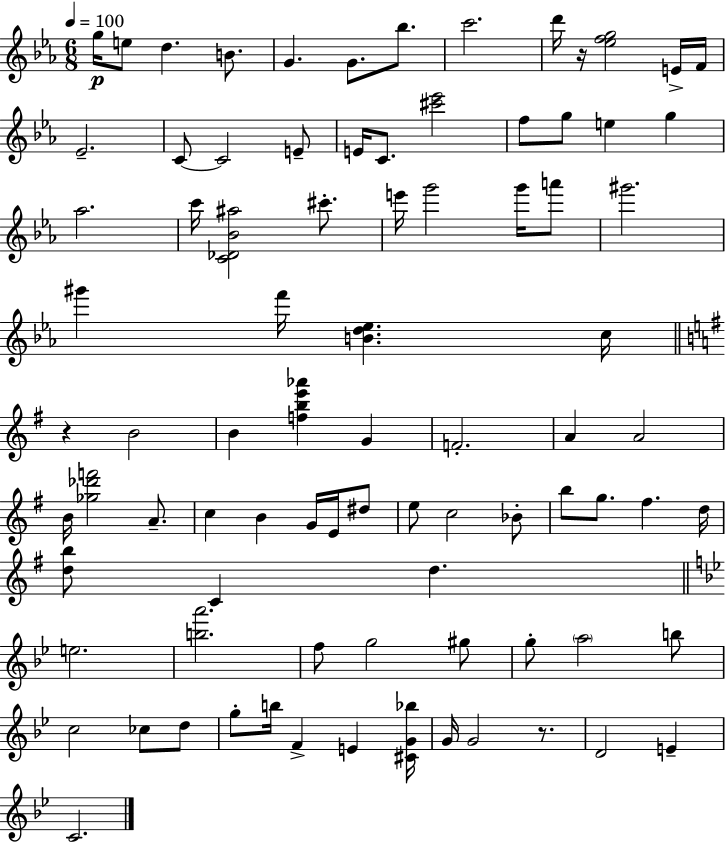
G5/s E5/e D5/q. B4/e. G4/q. G4/e. Bb5/e. C6/h. D6/s R/s [Eb5,F5,G5]/h E4/s F4/s Eb4/h. C4/e C4/h E4/e E4/s C4/e. [C#6,Eb6]/h F5/e G5/e E5/q G5/q Ab5/h. C6/s [C4,Db4,Bb4,A#5]/h C#6/e. E6/s G6/h G6/s A6/e G#6/h. G#6/q F6/s [B4,D5,Eb5]/q. C5/s R/q B4/h B4/q [F5,B5,E6,Ab6]/q G4/q F4/h. A4/q A4/h B4/s [Gb5,Db6,F6]/h A4/e. C5/q B4/q G4/s E4/s D#5/e E5/e C5/h Bb4/e B5/e G5/e. F#5/q. D5/s [D5,B5]/e C4/q D5/q. E5/h. [B5,A6]/h. F5/e G5/h G#5/e G5/e A5/h B5/e C5/h Cb5/e D5/e G5/e B5/s F4/q E4/q [C#4,G4,Bb5]/s G4/s G4/h R/e. D4/h E4/q C4/h.